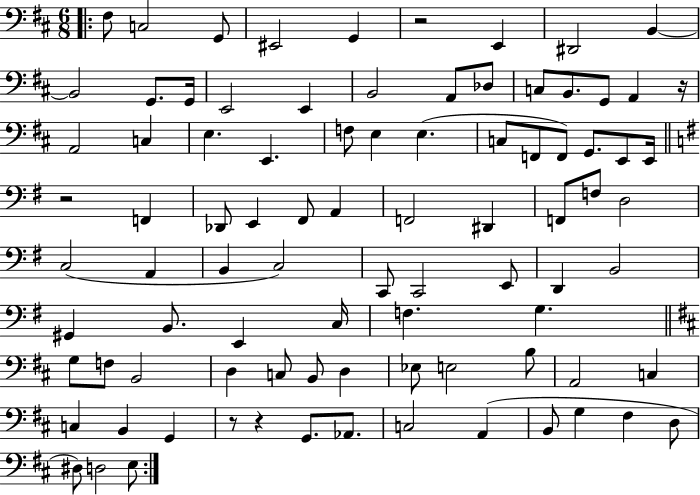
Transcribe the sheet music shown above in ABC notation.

X:1
T:
M:6/8
L:1/8
K:D clef=bass
|: F, =C,4 G,, | ^E,,4 G,,2 | z4 E,,2 | ^D,,4 B,,2- |
B,,4 G,,3/2 G,,/2 | E,,4 E,,2 | B,,4 A,, _D, | =C, B,,3/2 G,, A,,2 z/2 |
A,,4 =C,2 | E,3 E,,3 | =F, E,2 (E,3 | =C, =F,, =F,,) G,,3/2 E,, E,,/2 ||
K:G clef=bass
z4 =F,,2 | _D,, E,,2 F,, A,,2 | =F,,4 ^D,,2 | =F,, =F, D,4 |
(C,4 A,,2 | B,,2 C,4) | C,, C,,4 E,, | D,,2 B,,4 |
^G,,2 B,,3/2 E,,2 C,/2 | =F,3 G,3 ||
K:D clef=bass
G, =F, B,,4 | D,2 =C, B,, D,2 | _E, =E,4 B, | A,,4 =C,2 |
=C,2 B,,2 G,,2 | z z2 G,,3/2 _A,,3/2 | =C,4 (A,,2 | B,, G,2 F,2 D, |
^D,) =D,4 E, :|